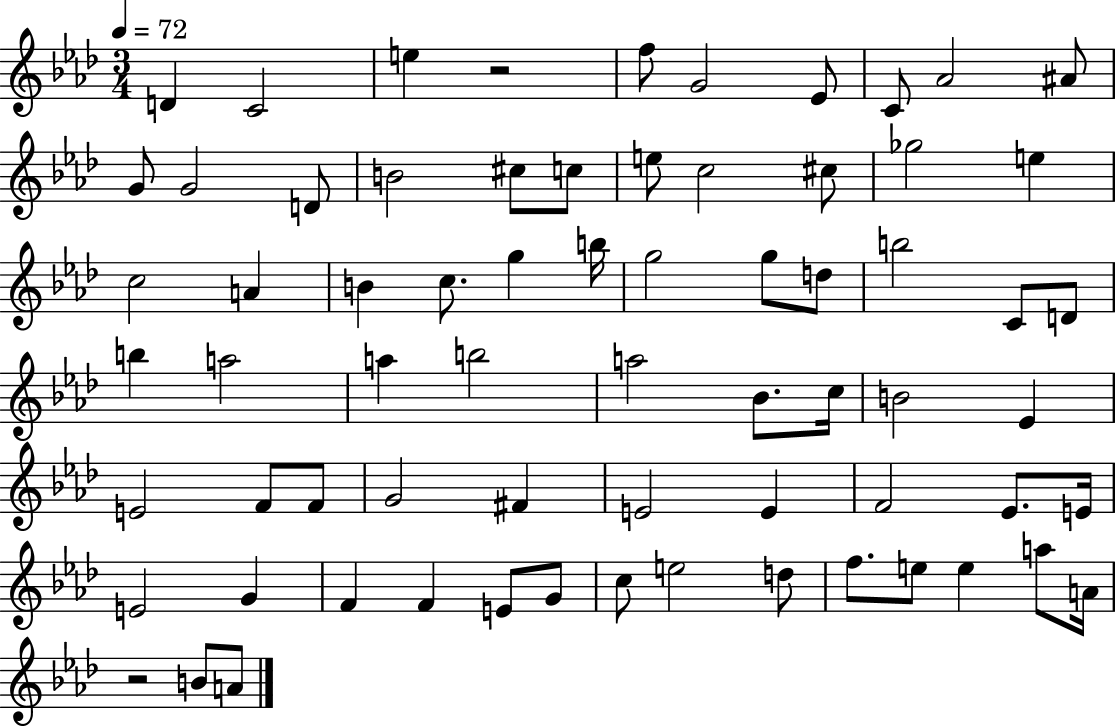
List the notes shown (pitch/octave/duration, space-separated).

D4/q C4/h E5/q R/h F5/e G4/h Eb4/e C4/e Ab4/h A#4/e G4/e G4/h D4/e B4/h C#5/e C5/e E5/e C5/h C#5/e Gb5/h E5/q C5/h A4/q B4/q C5/e. G5/q B5/s G5/h G5/e D5/e B5/h C4/e D4/e B5/q A5/h A5/q B5/h A5/h Bb4/e. C5/s B4/h Eb4/q E4/h F4/e F4/e G4/h F#4/q E4/h E4/q F4/h Eb4/e. E4/s E4/h G4/q F4/q F4/q E4/e G4/e C5/e E5/h D5/e F5/e. E5/e E5/q A5/e A4/s R/h B4/e A4/e